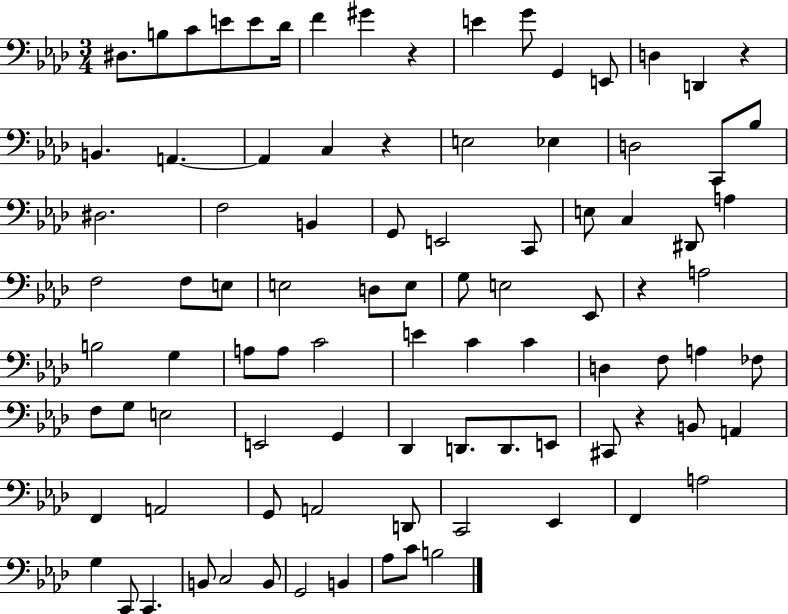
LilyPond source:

{
  \clef bass
  \numericTimeSignature
  \time 3/4
  \key aes \major
  dis8. b8 c'8 e'8 e'8 des'16 | f'4 gis'4 r4 | e'4 g'8 g,4 e,8 | d4 d,4 r4 | \break b,4. a,4.~ | a,4 c4 r4 | e2 ees4 | d2 c,8 bes8 | \break dis2. | f2 b,4 | g,8 e,2 c,8 | e8 c4 dis,8 a4 | \break f2 f8 e8 | e2 d8 e8 | g8 e2 ees,8 | r4 a2 | \break b2 g4 | a8 a8 c'2 | e'4 c'4 c'4 | d4 f8 a4 fes8 | \break f8 g8 e2 | e,2 g,4 | des,4 d,8. d,8. e,8 | cis,8 r4 b,8 a,4 | \break f,4 a,2 | g,8 a,2 d,8 | c,2 ees,4 | f,4 a2 | \break g4 c,8 c,4. | b,8 c2 b,8 | g,2 b,4 | aes8 c'8 b2 | \break \bar "|."
}